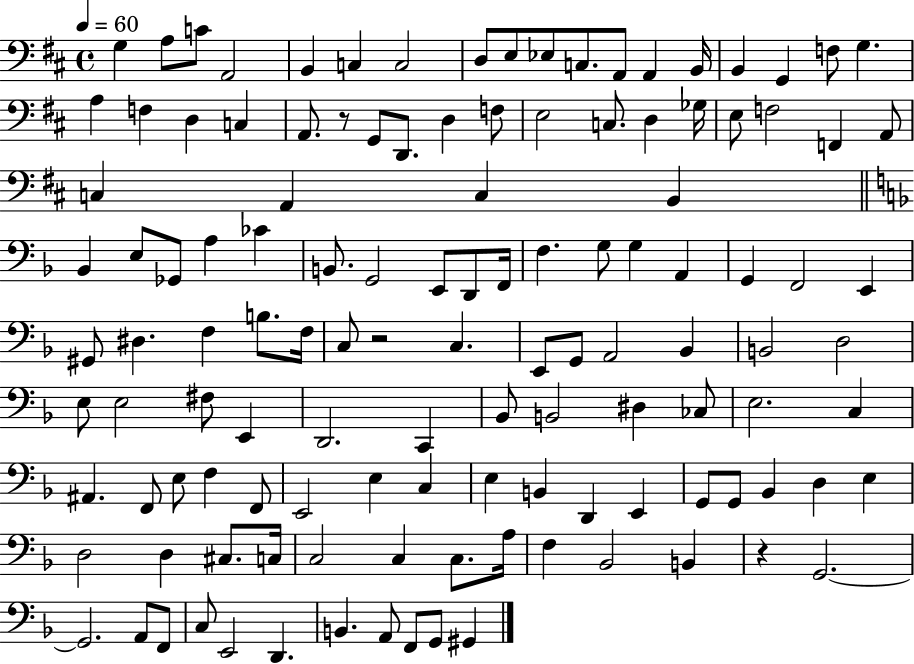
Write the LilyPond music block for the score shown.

{
  \clef bass
  \time 4/4
  \defaultTimeSignature
  \key d \major
  \tempo 4 = 60
  g4 a8 c'8 a,2 | b,4 c4 c2 | d8 e8 ees8 c8. a,8 a,4 b,16 | b,4 g,4 f8 g4. | \break a4 f4 d4 c4 | a,8. r8 g,8 d,8. d4 f8 | e2 c8. d4 ges16 | e8 f2 f,4 a,8 | \break c4 a,4 c4 b,4 | \bar "||" \break \key f \major bes,4 e8 ges,8 a4 ces'4 | b,8. g,2 e,8 d,8 f,16 | f4. g8 g4 a,4 | g,4 f,2 e,4 | \break gis,8 dis4. f4 b8. f16 | c8 r2 c4. | e,8 g,8 a,2 bes,4 | b,2 d2 | \break e8 e2 fis8 e,4 | d,2. c,4 | bes,8 b,2 dis4 ces8 | e2. c4 | \break ais,4. f,8 e8 f4 f,8 | e,2 e4 c4 | e4 b,4 d,4 e,4 | g,8 g,8 bes,4 d4 e4 | \break d2 d4 cis8. c16 | c2 c4 c8. a16 | f4 bes,2 b,4 | r4 g,2.~ | \break g,2. a,8 f,8 | c8 e,2 d,4. | b,4. a,8 f,8 g,8 gis,4 | \bar "|."
}